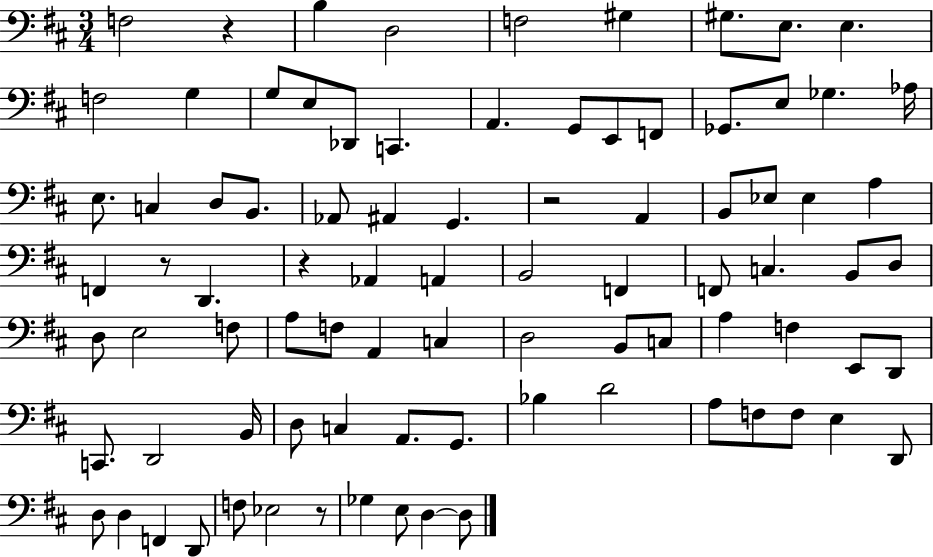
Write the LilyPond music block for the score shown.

{
  \clef bass
  \numericTimeSignature
  \time 3/4
  \key d \major
  f2 r4 | b4 d2 | f2 gis4 | gis8. e8. e4. | \break f2 g4 | g8 e8 des,8 c,4. | a,4. g,8 e,8 f,8 | ges,8. e8 ges4. aes16 | \break e8. c4 d8 b,8. | aes,8 ais,4 g,4. | r2 a,4 | b,8 ees8 ees4 a4 | \break f,4 r8 d,4. | r4 aes,4 a,4 | b,2 f,4 | f,8 c4. b,8 d8 | \break d8 e2 f8 | a8 f8 a,4 c4 | d2 b,8 c8 | a4 f4 e,8 d,8 | \break c,8. d,2 b,16 | d8 c4 a,8. g,8. | bes4 d'2 | a8 f8 f8 e4 d,8 | \break d8 d4 f,4 d,8 | f8 ees2 r8 | ges4 e8 d4~ d8 | \bar "|."
}